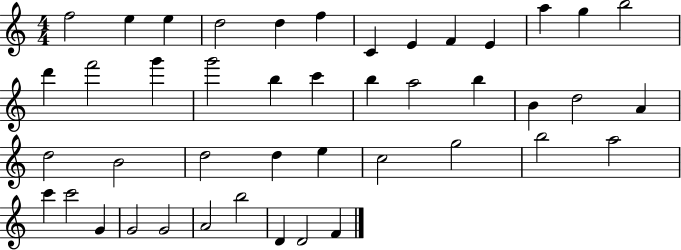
F5/h E5/q E5/q D5/h D5/q F5/q C4/q E4/q F4/q E4/q A5/q G5/q B5/h D6/q F6/h G6/q G6/h B5/q C6/q B5/q A5/h B5/q B4/q D5/h A4/q D5/h B4/h D5/h D5/q E5/q C5/h G5/h B5/h A5/h C6/q C6/h G4/q G4/h G4/h A4/h B5/h D4/q D4/h F4/q